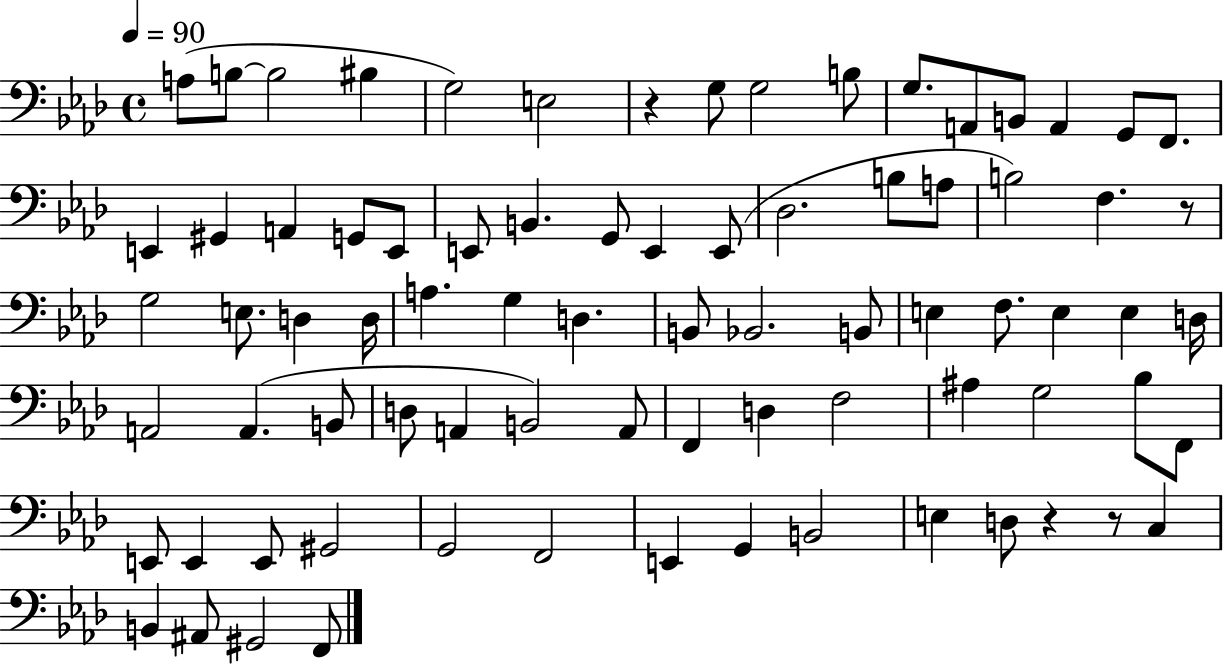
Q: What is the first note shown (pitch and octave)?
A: A3